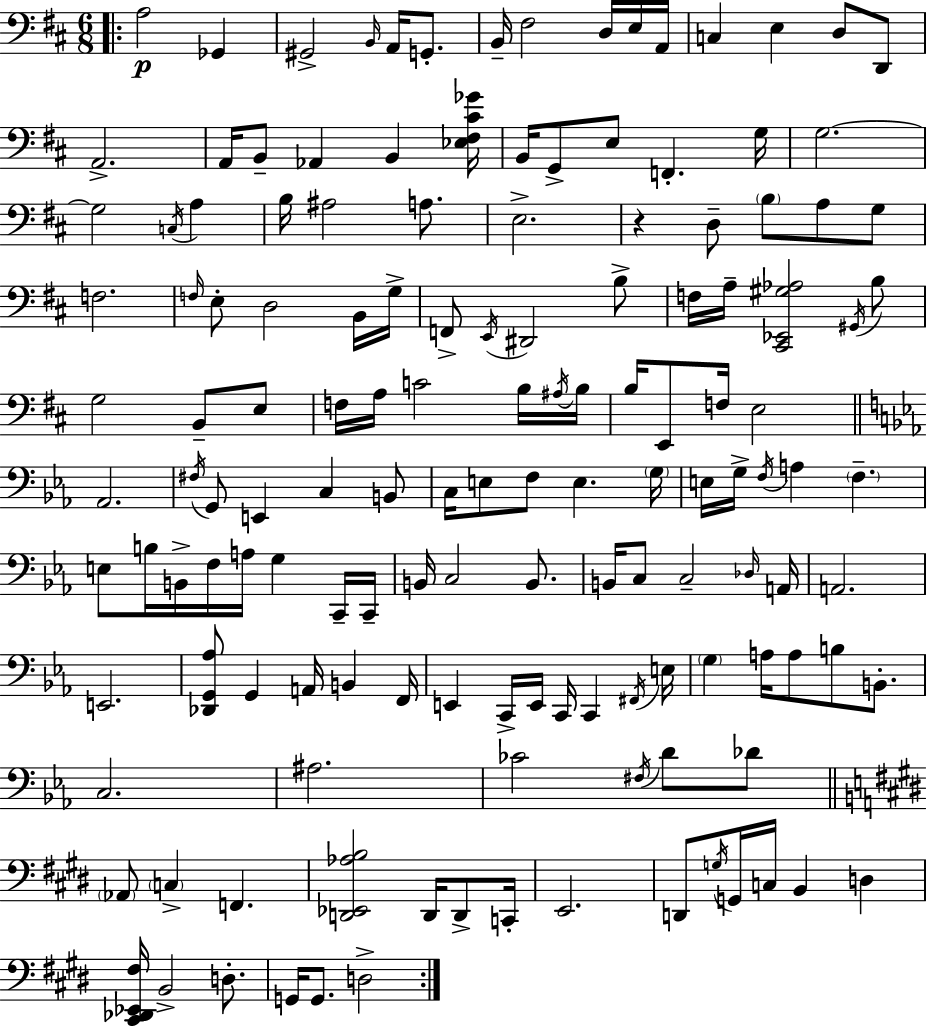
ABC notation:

X:1
T:
M:6/8
L:1/8
K:D clef=bass
|: !p!A,4 _G,,2 | !accent!^G,,4 {B,,/2} A,,/2 .=G,,3/2 | !tenuto!B,,/2 F,4 D,/2 E,/2 A,,/2 | =C,2 E,2 D, D,, |
!accent!A,,6 | A,,/2 !tenuto!B,, _A,,2 B,,2 [_E,F,C_G]/2 | B,,/2 !accent!G,, E, .=F,,3 G,/2 | G,6- |
G,4 {/=C,/2} A,2 | B,/2 ^A,4 =A,3/2 | !accent!E,6 | z2 !tenuto!D, B, A, G, |
=F,6 | {=F,/2} .E, D,4 B,,/2 !accent!G,/2 | !accent!=F,, {/E,,/2} ^D,,4 !accent!B, | =F,/2 !tenuto!A,/2 [C,,_E,,^G,_A,]4 {/^G,,/2} B, |
G,4 !tenuto!B,, E, | =F,/2 A,/2 =C4 B,/2 {/^A,/2} B,/2 | B,/2 E,, =F,/2 E,4 ||
K:Cm clef=bass
A,,6 | {/^F,/2} G,, =E,,2 C,2 =B,, | C,/2 =E, F, =E,3 G,/2 | =E,/2 !accent!G,/2 {/F,/2} =A,2 !tenuto!F,3 |
=E, =B,/2 !accent!=B,,/2 F,/2 =A,/2 G,2 !tenuto!C,,/2 !tenuto!C,,/2 | =B,,/2 C,4 =B,,3/2 | =B,,/2 C, !tenuto!C,4 {_D,/2} =A,,/2 | =A,,6 |
=E,,6 | [_D,,G,,A,] G,,2 =A,,/2 =B,,2 F,,/2 | =E,,2 !accent!C,,/2 =E,,/2 C,,/2 C,,2 {/^F,,/2} =E,/2 | G,2 =A,/2 =A, =B, .=B,,3/2 |
C,6 | ^A,6 | _C4 {/^F,/2} D _D ||
K:E clef=bass
_A,, !accent!=C,2 =F,,3 | [=D,,_E,,_A,B,]4 =D,,/2 !accent!=D,, .=C,,/2 | E,,6 | =D,, {/=G,/2} =G,,/2 =C,/2 B,,2 =D,2 |
[C,,_D,,_E,,F,]/2 !accent!B,,4 .=D,3/2 | =G,,/2 =G,,3/2 !accent!=D,4 :|